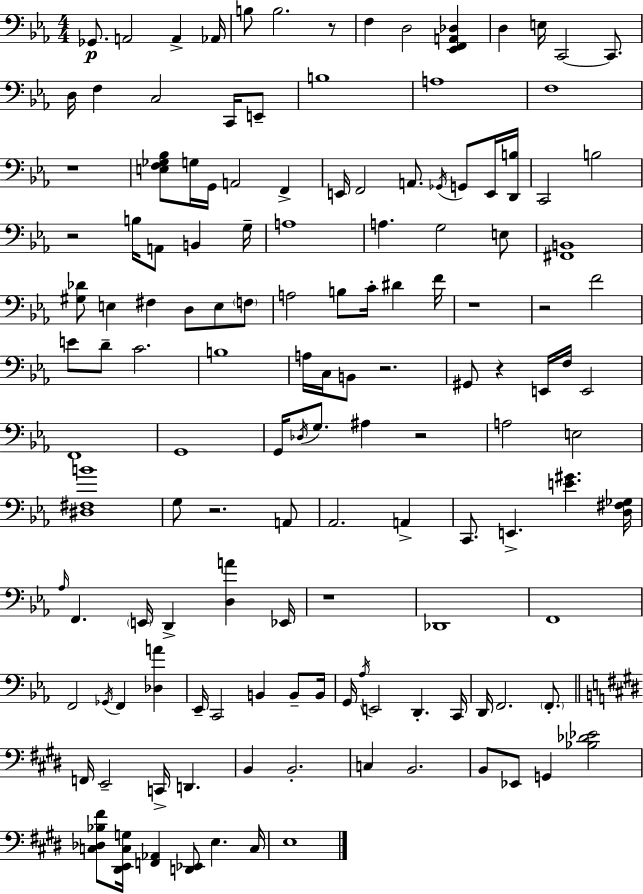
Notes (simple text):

Gb2/e. A2/h A2/q Ab2/s B3/e B3/h. R/e F3/q D3/h [Eb2,F2,A2,Db3]/q D3/q E3/s C2/h C2/e. D3/s F3/q C3/h C2/s E2/e B3/w A3/w F3/w R/w [E3,F3,Gb3,Bb3]/e G3/s G2/s A2/h F2/q E2/s F2/h A2/e. {Gb2/s} G2/e E2/s [D2,B3]/s C2/h B3/h R/h B3/s A2/e B2/q G3/s A3/w A3/q. G3/h E3/e [F#2,B2]/w [G#3,Db4]/e E3/q F#3/q D3/e E3/e F3/e A3/h B3/e C4/s D#4/q F4/s R/w R/h F4/h E4/e D4/e C4/h. B3/w A3/s C3/s B2/e R/h. G#2/e R/q E2/s F3/s E2/h F2/w G2/w G2/s {Db3/s} G3/e. A#3/q R/h A3/h E3/h [D#3,F#3,B4]/w G3/e R/h. A2/e Ab2/h. A2/q C2/e. E2/q. [E4,G#4]/q. [D3,F#3,Gb3]/s {Ab3/s} F2/q. E2/s D2/q [D3,A4]/q Eb2/s R/w Db2/w F2/w F2/h {Gb2/s} F2/q [Db3,A4]/q Eb2/s C2/h B2/q B2/e B2/s G2/s {Ab3/s} E2/h D2/q. C2/s D2/s F2/h. F2/e. F2/s E2/h C2/s D2/q. B2/q B2/h. C3/q B2/h. B2/e Eb2/e G2/q [Bb3,Db4,Eb4]/h [C3,Db3,Bb3,F#4]/e [D#2,E2,C3,G3]/s [F2,Ab2]/q [D2,Eb2]/e E3/q. C3/s E3/w